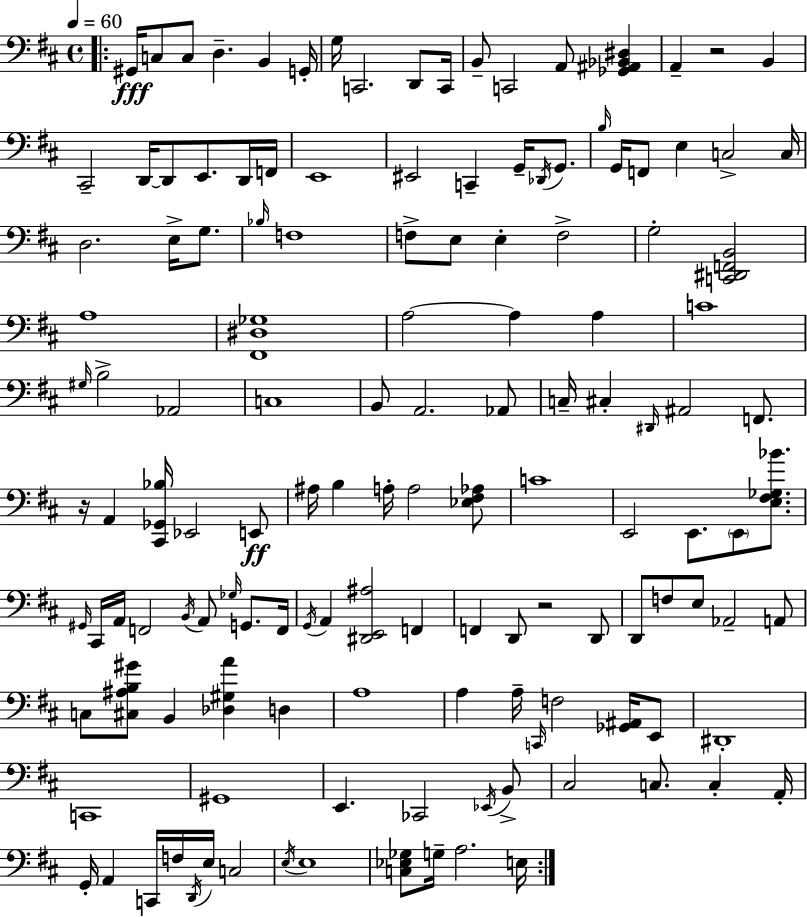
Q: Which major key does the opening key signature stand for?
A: D major